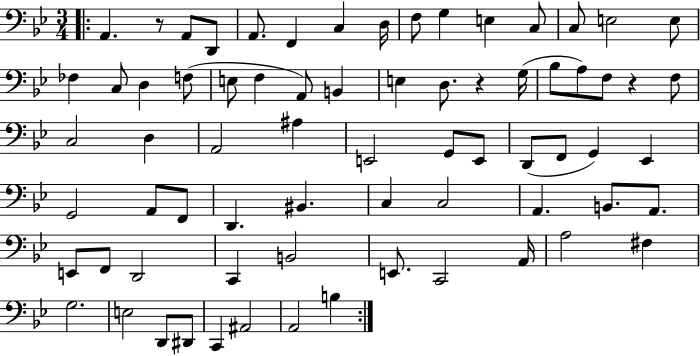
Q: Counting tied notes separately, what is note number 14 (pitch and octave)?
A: E3